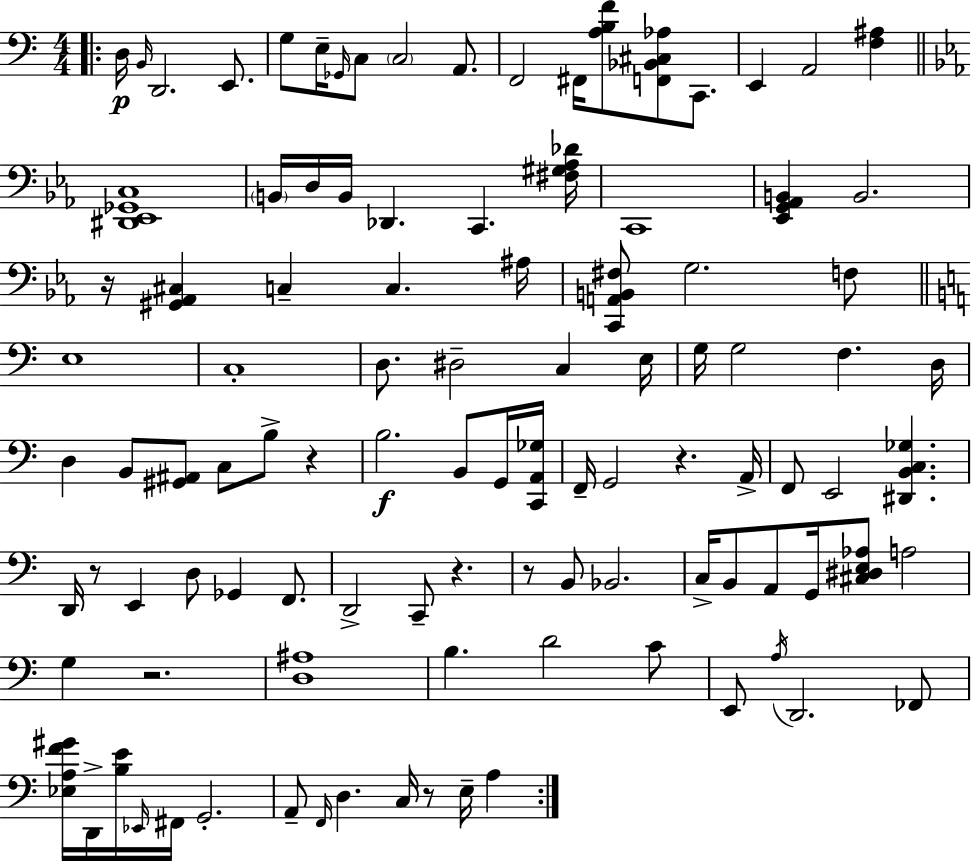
{
  \clef bass
  \numericTimeSignature
  \time 4/4
  \key a \minor
  \repeat volta 2 { \bar ".|:" d16\p \grace { b,16 } d,2. e,8. | g8 e16-- \grace { ges,16 } c8 \parenthesize c2 a,8. | f,2 fis,16 <a b f'>8 <f, bes, cis aes>8 c,8. | e,4 a,2 <f ais>4 | \break \bar "||" \break \key c \minor <dis, ees, ges, c>1 | \parenthesize b,16 d16 b,16 des,4. c,4. <fis gis aes des'>16 | c,1 | <ees, g, aes, b,>4 b,2. | \break r16 <gis, aes, cis>4 c4-- c4. ais16 | <c, a, b, fis>8 g2. f8 | \bar "||" \break \key a \minor e1 | c1-. | d8. dis2-- c4 e16 | g16 g2 f4. d16 | \break d4 b,8 <gis, ais,>8 c8 b8-> r4 | b2.\f b,8 g,16 <c, a, ges>16 | f,16-- g,2 r4. a,16-> | f,8 e,2 <dis, b, c ges>4. | \break d,16 r8 e,4 d8 ges,4 f,8. | d,2-> c,8-- r4. | r8 b,8 bes,2. | c16-> b,8 a,8 g,16 <cis dis e aes>8 a2 | \break g4 r2. | <d ais>1 | b4. d'2 c'8 | e,8 \acciaccatura { a16 } d,2. fes,8 | \break <ees a f' gis'>16 d,16-> <b e'>16 \grace { ees,16 } fis,16 g,2.-. | a,8-- \grace { f,16 } d4. c16 r8 e16-- a4 | }
}